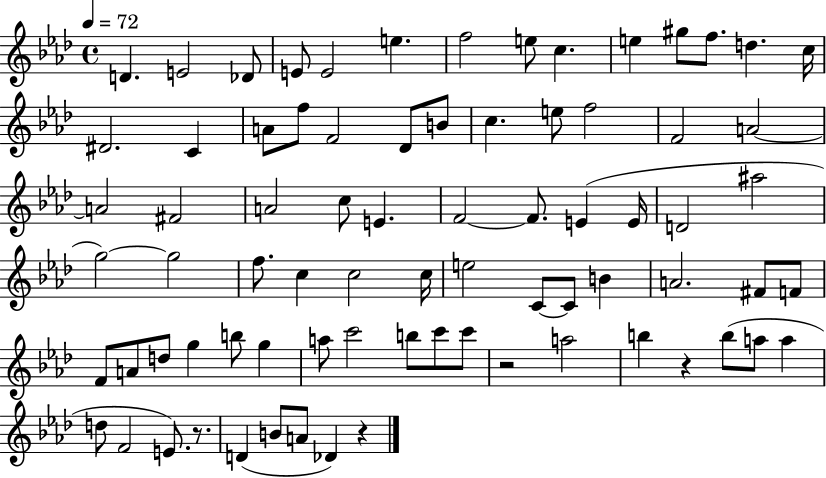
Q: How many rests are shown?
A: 4